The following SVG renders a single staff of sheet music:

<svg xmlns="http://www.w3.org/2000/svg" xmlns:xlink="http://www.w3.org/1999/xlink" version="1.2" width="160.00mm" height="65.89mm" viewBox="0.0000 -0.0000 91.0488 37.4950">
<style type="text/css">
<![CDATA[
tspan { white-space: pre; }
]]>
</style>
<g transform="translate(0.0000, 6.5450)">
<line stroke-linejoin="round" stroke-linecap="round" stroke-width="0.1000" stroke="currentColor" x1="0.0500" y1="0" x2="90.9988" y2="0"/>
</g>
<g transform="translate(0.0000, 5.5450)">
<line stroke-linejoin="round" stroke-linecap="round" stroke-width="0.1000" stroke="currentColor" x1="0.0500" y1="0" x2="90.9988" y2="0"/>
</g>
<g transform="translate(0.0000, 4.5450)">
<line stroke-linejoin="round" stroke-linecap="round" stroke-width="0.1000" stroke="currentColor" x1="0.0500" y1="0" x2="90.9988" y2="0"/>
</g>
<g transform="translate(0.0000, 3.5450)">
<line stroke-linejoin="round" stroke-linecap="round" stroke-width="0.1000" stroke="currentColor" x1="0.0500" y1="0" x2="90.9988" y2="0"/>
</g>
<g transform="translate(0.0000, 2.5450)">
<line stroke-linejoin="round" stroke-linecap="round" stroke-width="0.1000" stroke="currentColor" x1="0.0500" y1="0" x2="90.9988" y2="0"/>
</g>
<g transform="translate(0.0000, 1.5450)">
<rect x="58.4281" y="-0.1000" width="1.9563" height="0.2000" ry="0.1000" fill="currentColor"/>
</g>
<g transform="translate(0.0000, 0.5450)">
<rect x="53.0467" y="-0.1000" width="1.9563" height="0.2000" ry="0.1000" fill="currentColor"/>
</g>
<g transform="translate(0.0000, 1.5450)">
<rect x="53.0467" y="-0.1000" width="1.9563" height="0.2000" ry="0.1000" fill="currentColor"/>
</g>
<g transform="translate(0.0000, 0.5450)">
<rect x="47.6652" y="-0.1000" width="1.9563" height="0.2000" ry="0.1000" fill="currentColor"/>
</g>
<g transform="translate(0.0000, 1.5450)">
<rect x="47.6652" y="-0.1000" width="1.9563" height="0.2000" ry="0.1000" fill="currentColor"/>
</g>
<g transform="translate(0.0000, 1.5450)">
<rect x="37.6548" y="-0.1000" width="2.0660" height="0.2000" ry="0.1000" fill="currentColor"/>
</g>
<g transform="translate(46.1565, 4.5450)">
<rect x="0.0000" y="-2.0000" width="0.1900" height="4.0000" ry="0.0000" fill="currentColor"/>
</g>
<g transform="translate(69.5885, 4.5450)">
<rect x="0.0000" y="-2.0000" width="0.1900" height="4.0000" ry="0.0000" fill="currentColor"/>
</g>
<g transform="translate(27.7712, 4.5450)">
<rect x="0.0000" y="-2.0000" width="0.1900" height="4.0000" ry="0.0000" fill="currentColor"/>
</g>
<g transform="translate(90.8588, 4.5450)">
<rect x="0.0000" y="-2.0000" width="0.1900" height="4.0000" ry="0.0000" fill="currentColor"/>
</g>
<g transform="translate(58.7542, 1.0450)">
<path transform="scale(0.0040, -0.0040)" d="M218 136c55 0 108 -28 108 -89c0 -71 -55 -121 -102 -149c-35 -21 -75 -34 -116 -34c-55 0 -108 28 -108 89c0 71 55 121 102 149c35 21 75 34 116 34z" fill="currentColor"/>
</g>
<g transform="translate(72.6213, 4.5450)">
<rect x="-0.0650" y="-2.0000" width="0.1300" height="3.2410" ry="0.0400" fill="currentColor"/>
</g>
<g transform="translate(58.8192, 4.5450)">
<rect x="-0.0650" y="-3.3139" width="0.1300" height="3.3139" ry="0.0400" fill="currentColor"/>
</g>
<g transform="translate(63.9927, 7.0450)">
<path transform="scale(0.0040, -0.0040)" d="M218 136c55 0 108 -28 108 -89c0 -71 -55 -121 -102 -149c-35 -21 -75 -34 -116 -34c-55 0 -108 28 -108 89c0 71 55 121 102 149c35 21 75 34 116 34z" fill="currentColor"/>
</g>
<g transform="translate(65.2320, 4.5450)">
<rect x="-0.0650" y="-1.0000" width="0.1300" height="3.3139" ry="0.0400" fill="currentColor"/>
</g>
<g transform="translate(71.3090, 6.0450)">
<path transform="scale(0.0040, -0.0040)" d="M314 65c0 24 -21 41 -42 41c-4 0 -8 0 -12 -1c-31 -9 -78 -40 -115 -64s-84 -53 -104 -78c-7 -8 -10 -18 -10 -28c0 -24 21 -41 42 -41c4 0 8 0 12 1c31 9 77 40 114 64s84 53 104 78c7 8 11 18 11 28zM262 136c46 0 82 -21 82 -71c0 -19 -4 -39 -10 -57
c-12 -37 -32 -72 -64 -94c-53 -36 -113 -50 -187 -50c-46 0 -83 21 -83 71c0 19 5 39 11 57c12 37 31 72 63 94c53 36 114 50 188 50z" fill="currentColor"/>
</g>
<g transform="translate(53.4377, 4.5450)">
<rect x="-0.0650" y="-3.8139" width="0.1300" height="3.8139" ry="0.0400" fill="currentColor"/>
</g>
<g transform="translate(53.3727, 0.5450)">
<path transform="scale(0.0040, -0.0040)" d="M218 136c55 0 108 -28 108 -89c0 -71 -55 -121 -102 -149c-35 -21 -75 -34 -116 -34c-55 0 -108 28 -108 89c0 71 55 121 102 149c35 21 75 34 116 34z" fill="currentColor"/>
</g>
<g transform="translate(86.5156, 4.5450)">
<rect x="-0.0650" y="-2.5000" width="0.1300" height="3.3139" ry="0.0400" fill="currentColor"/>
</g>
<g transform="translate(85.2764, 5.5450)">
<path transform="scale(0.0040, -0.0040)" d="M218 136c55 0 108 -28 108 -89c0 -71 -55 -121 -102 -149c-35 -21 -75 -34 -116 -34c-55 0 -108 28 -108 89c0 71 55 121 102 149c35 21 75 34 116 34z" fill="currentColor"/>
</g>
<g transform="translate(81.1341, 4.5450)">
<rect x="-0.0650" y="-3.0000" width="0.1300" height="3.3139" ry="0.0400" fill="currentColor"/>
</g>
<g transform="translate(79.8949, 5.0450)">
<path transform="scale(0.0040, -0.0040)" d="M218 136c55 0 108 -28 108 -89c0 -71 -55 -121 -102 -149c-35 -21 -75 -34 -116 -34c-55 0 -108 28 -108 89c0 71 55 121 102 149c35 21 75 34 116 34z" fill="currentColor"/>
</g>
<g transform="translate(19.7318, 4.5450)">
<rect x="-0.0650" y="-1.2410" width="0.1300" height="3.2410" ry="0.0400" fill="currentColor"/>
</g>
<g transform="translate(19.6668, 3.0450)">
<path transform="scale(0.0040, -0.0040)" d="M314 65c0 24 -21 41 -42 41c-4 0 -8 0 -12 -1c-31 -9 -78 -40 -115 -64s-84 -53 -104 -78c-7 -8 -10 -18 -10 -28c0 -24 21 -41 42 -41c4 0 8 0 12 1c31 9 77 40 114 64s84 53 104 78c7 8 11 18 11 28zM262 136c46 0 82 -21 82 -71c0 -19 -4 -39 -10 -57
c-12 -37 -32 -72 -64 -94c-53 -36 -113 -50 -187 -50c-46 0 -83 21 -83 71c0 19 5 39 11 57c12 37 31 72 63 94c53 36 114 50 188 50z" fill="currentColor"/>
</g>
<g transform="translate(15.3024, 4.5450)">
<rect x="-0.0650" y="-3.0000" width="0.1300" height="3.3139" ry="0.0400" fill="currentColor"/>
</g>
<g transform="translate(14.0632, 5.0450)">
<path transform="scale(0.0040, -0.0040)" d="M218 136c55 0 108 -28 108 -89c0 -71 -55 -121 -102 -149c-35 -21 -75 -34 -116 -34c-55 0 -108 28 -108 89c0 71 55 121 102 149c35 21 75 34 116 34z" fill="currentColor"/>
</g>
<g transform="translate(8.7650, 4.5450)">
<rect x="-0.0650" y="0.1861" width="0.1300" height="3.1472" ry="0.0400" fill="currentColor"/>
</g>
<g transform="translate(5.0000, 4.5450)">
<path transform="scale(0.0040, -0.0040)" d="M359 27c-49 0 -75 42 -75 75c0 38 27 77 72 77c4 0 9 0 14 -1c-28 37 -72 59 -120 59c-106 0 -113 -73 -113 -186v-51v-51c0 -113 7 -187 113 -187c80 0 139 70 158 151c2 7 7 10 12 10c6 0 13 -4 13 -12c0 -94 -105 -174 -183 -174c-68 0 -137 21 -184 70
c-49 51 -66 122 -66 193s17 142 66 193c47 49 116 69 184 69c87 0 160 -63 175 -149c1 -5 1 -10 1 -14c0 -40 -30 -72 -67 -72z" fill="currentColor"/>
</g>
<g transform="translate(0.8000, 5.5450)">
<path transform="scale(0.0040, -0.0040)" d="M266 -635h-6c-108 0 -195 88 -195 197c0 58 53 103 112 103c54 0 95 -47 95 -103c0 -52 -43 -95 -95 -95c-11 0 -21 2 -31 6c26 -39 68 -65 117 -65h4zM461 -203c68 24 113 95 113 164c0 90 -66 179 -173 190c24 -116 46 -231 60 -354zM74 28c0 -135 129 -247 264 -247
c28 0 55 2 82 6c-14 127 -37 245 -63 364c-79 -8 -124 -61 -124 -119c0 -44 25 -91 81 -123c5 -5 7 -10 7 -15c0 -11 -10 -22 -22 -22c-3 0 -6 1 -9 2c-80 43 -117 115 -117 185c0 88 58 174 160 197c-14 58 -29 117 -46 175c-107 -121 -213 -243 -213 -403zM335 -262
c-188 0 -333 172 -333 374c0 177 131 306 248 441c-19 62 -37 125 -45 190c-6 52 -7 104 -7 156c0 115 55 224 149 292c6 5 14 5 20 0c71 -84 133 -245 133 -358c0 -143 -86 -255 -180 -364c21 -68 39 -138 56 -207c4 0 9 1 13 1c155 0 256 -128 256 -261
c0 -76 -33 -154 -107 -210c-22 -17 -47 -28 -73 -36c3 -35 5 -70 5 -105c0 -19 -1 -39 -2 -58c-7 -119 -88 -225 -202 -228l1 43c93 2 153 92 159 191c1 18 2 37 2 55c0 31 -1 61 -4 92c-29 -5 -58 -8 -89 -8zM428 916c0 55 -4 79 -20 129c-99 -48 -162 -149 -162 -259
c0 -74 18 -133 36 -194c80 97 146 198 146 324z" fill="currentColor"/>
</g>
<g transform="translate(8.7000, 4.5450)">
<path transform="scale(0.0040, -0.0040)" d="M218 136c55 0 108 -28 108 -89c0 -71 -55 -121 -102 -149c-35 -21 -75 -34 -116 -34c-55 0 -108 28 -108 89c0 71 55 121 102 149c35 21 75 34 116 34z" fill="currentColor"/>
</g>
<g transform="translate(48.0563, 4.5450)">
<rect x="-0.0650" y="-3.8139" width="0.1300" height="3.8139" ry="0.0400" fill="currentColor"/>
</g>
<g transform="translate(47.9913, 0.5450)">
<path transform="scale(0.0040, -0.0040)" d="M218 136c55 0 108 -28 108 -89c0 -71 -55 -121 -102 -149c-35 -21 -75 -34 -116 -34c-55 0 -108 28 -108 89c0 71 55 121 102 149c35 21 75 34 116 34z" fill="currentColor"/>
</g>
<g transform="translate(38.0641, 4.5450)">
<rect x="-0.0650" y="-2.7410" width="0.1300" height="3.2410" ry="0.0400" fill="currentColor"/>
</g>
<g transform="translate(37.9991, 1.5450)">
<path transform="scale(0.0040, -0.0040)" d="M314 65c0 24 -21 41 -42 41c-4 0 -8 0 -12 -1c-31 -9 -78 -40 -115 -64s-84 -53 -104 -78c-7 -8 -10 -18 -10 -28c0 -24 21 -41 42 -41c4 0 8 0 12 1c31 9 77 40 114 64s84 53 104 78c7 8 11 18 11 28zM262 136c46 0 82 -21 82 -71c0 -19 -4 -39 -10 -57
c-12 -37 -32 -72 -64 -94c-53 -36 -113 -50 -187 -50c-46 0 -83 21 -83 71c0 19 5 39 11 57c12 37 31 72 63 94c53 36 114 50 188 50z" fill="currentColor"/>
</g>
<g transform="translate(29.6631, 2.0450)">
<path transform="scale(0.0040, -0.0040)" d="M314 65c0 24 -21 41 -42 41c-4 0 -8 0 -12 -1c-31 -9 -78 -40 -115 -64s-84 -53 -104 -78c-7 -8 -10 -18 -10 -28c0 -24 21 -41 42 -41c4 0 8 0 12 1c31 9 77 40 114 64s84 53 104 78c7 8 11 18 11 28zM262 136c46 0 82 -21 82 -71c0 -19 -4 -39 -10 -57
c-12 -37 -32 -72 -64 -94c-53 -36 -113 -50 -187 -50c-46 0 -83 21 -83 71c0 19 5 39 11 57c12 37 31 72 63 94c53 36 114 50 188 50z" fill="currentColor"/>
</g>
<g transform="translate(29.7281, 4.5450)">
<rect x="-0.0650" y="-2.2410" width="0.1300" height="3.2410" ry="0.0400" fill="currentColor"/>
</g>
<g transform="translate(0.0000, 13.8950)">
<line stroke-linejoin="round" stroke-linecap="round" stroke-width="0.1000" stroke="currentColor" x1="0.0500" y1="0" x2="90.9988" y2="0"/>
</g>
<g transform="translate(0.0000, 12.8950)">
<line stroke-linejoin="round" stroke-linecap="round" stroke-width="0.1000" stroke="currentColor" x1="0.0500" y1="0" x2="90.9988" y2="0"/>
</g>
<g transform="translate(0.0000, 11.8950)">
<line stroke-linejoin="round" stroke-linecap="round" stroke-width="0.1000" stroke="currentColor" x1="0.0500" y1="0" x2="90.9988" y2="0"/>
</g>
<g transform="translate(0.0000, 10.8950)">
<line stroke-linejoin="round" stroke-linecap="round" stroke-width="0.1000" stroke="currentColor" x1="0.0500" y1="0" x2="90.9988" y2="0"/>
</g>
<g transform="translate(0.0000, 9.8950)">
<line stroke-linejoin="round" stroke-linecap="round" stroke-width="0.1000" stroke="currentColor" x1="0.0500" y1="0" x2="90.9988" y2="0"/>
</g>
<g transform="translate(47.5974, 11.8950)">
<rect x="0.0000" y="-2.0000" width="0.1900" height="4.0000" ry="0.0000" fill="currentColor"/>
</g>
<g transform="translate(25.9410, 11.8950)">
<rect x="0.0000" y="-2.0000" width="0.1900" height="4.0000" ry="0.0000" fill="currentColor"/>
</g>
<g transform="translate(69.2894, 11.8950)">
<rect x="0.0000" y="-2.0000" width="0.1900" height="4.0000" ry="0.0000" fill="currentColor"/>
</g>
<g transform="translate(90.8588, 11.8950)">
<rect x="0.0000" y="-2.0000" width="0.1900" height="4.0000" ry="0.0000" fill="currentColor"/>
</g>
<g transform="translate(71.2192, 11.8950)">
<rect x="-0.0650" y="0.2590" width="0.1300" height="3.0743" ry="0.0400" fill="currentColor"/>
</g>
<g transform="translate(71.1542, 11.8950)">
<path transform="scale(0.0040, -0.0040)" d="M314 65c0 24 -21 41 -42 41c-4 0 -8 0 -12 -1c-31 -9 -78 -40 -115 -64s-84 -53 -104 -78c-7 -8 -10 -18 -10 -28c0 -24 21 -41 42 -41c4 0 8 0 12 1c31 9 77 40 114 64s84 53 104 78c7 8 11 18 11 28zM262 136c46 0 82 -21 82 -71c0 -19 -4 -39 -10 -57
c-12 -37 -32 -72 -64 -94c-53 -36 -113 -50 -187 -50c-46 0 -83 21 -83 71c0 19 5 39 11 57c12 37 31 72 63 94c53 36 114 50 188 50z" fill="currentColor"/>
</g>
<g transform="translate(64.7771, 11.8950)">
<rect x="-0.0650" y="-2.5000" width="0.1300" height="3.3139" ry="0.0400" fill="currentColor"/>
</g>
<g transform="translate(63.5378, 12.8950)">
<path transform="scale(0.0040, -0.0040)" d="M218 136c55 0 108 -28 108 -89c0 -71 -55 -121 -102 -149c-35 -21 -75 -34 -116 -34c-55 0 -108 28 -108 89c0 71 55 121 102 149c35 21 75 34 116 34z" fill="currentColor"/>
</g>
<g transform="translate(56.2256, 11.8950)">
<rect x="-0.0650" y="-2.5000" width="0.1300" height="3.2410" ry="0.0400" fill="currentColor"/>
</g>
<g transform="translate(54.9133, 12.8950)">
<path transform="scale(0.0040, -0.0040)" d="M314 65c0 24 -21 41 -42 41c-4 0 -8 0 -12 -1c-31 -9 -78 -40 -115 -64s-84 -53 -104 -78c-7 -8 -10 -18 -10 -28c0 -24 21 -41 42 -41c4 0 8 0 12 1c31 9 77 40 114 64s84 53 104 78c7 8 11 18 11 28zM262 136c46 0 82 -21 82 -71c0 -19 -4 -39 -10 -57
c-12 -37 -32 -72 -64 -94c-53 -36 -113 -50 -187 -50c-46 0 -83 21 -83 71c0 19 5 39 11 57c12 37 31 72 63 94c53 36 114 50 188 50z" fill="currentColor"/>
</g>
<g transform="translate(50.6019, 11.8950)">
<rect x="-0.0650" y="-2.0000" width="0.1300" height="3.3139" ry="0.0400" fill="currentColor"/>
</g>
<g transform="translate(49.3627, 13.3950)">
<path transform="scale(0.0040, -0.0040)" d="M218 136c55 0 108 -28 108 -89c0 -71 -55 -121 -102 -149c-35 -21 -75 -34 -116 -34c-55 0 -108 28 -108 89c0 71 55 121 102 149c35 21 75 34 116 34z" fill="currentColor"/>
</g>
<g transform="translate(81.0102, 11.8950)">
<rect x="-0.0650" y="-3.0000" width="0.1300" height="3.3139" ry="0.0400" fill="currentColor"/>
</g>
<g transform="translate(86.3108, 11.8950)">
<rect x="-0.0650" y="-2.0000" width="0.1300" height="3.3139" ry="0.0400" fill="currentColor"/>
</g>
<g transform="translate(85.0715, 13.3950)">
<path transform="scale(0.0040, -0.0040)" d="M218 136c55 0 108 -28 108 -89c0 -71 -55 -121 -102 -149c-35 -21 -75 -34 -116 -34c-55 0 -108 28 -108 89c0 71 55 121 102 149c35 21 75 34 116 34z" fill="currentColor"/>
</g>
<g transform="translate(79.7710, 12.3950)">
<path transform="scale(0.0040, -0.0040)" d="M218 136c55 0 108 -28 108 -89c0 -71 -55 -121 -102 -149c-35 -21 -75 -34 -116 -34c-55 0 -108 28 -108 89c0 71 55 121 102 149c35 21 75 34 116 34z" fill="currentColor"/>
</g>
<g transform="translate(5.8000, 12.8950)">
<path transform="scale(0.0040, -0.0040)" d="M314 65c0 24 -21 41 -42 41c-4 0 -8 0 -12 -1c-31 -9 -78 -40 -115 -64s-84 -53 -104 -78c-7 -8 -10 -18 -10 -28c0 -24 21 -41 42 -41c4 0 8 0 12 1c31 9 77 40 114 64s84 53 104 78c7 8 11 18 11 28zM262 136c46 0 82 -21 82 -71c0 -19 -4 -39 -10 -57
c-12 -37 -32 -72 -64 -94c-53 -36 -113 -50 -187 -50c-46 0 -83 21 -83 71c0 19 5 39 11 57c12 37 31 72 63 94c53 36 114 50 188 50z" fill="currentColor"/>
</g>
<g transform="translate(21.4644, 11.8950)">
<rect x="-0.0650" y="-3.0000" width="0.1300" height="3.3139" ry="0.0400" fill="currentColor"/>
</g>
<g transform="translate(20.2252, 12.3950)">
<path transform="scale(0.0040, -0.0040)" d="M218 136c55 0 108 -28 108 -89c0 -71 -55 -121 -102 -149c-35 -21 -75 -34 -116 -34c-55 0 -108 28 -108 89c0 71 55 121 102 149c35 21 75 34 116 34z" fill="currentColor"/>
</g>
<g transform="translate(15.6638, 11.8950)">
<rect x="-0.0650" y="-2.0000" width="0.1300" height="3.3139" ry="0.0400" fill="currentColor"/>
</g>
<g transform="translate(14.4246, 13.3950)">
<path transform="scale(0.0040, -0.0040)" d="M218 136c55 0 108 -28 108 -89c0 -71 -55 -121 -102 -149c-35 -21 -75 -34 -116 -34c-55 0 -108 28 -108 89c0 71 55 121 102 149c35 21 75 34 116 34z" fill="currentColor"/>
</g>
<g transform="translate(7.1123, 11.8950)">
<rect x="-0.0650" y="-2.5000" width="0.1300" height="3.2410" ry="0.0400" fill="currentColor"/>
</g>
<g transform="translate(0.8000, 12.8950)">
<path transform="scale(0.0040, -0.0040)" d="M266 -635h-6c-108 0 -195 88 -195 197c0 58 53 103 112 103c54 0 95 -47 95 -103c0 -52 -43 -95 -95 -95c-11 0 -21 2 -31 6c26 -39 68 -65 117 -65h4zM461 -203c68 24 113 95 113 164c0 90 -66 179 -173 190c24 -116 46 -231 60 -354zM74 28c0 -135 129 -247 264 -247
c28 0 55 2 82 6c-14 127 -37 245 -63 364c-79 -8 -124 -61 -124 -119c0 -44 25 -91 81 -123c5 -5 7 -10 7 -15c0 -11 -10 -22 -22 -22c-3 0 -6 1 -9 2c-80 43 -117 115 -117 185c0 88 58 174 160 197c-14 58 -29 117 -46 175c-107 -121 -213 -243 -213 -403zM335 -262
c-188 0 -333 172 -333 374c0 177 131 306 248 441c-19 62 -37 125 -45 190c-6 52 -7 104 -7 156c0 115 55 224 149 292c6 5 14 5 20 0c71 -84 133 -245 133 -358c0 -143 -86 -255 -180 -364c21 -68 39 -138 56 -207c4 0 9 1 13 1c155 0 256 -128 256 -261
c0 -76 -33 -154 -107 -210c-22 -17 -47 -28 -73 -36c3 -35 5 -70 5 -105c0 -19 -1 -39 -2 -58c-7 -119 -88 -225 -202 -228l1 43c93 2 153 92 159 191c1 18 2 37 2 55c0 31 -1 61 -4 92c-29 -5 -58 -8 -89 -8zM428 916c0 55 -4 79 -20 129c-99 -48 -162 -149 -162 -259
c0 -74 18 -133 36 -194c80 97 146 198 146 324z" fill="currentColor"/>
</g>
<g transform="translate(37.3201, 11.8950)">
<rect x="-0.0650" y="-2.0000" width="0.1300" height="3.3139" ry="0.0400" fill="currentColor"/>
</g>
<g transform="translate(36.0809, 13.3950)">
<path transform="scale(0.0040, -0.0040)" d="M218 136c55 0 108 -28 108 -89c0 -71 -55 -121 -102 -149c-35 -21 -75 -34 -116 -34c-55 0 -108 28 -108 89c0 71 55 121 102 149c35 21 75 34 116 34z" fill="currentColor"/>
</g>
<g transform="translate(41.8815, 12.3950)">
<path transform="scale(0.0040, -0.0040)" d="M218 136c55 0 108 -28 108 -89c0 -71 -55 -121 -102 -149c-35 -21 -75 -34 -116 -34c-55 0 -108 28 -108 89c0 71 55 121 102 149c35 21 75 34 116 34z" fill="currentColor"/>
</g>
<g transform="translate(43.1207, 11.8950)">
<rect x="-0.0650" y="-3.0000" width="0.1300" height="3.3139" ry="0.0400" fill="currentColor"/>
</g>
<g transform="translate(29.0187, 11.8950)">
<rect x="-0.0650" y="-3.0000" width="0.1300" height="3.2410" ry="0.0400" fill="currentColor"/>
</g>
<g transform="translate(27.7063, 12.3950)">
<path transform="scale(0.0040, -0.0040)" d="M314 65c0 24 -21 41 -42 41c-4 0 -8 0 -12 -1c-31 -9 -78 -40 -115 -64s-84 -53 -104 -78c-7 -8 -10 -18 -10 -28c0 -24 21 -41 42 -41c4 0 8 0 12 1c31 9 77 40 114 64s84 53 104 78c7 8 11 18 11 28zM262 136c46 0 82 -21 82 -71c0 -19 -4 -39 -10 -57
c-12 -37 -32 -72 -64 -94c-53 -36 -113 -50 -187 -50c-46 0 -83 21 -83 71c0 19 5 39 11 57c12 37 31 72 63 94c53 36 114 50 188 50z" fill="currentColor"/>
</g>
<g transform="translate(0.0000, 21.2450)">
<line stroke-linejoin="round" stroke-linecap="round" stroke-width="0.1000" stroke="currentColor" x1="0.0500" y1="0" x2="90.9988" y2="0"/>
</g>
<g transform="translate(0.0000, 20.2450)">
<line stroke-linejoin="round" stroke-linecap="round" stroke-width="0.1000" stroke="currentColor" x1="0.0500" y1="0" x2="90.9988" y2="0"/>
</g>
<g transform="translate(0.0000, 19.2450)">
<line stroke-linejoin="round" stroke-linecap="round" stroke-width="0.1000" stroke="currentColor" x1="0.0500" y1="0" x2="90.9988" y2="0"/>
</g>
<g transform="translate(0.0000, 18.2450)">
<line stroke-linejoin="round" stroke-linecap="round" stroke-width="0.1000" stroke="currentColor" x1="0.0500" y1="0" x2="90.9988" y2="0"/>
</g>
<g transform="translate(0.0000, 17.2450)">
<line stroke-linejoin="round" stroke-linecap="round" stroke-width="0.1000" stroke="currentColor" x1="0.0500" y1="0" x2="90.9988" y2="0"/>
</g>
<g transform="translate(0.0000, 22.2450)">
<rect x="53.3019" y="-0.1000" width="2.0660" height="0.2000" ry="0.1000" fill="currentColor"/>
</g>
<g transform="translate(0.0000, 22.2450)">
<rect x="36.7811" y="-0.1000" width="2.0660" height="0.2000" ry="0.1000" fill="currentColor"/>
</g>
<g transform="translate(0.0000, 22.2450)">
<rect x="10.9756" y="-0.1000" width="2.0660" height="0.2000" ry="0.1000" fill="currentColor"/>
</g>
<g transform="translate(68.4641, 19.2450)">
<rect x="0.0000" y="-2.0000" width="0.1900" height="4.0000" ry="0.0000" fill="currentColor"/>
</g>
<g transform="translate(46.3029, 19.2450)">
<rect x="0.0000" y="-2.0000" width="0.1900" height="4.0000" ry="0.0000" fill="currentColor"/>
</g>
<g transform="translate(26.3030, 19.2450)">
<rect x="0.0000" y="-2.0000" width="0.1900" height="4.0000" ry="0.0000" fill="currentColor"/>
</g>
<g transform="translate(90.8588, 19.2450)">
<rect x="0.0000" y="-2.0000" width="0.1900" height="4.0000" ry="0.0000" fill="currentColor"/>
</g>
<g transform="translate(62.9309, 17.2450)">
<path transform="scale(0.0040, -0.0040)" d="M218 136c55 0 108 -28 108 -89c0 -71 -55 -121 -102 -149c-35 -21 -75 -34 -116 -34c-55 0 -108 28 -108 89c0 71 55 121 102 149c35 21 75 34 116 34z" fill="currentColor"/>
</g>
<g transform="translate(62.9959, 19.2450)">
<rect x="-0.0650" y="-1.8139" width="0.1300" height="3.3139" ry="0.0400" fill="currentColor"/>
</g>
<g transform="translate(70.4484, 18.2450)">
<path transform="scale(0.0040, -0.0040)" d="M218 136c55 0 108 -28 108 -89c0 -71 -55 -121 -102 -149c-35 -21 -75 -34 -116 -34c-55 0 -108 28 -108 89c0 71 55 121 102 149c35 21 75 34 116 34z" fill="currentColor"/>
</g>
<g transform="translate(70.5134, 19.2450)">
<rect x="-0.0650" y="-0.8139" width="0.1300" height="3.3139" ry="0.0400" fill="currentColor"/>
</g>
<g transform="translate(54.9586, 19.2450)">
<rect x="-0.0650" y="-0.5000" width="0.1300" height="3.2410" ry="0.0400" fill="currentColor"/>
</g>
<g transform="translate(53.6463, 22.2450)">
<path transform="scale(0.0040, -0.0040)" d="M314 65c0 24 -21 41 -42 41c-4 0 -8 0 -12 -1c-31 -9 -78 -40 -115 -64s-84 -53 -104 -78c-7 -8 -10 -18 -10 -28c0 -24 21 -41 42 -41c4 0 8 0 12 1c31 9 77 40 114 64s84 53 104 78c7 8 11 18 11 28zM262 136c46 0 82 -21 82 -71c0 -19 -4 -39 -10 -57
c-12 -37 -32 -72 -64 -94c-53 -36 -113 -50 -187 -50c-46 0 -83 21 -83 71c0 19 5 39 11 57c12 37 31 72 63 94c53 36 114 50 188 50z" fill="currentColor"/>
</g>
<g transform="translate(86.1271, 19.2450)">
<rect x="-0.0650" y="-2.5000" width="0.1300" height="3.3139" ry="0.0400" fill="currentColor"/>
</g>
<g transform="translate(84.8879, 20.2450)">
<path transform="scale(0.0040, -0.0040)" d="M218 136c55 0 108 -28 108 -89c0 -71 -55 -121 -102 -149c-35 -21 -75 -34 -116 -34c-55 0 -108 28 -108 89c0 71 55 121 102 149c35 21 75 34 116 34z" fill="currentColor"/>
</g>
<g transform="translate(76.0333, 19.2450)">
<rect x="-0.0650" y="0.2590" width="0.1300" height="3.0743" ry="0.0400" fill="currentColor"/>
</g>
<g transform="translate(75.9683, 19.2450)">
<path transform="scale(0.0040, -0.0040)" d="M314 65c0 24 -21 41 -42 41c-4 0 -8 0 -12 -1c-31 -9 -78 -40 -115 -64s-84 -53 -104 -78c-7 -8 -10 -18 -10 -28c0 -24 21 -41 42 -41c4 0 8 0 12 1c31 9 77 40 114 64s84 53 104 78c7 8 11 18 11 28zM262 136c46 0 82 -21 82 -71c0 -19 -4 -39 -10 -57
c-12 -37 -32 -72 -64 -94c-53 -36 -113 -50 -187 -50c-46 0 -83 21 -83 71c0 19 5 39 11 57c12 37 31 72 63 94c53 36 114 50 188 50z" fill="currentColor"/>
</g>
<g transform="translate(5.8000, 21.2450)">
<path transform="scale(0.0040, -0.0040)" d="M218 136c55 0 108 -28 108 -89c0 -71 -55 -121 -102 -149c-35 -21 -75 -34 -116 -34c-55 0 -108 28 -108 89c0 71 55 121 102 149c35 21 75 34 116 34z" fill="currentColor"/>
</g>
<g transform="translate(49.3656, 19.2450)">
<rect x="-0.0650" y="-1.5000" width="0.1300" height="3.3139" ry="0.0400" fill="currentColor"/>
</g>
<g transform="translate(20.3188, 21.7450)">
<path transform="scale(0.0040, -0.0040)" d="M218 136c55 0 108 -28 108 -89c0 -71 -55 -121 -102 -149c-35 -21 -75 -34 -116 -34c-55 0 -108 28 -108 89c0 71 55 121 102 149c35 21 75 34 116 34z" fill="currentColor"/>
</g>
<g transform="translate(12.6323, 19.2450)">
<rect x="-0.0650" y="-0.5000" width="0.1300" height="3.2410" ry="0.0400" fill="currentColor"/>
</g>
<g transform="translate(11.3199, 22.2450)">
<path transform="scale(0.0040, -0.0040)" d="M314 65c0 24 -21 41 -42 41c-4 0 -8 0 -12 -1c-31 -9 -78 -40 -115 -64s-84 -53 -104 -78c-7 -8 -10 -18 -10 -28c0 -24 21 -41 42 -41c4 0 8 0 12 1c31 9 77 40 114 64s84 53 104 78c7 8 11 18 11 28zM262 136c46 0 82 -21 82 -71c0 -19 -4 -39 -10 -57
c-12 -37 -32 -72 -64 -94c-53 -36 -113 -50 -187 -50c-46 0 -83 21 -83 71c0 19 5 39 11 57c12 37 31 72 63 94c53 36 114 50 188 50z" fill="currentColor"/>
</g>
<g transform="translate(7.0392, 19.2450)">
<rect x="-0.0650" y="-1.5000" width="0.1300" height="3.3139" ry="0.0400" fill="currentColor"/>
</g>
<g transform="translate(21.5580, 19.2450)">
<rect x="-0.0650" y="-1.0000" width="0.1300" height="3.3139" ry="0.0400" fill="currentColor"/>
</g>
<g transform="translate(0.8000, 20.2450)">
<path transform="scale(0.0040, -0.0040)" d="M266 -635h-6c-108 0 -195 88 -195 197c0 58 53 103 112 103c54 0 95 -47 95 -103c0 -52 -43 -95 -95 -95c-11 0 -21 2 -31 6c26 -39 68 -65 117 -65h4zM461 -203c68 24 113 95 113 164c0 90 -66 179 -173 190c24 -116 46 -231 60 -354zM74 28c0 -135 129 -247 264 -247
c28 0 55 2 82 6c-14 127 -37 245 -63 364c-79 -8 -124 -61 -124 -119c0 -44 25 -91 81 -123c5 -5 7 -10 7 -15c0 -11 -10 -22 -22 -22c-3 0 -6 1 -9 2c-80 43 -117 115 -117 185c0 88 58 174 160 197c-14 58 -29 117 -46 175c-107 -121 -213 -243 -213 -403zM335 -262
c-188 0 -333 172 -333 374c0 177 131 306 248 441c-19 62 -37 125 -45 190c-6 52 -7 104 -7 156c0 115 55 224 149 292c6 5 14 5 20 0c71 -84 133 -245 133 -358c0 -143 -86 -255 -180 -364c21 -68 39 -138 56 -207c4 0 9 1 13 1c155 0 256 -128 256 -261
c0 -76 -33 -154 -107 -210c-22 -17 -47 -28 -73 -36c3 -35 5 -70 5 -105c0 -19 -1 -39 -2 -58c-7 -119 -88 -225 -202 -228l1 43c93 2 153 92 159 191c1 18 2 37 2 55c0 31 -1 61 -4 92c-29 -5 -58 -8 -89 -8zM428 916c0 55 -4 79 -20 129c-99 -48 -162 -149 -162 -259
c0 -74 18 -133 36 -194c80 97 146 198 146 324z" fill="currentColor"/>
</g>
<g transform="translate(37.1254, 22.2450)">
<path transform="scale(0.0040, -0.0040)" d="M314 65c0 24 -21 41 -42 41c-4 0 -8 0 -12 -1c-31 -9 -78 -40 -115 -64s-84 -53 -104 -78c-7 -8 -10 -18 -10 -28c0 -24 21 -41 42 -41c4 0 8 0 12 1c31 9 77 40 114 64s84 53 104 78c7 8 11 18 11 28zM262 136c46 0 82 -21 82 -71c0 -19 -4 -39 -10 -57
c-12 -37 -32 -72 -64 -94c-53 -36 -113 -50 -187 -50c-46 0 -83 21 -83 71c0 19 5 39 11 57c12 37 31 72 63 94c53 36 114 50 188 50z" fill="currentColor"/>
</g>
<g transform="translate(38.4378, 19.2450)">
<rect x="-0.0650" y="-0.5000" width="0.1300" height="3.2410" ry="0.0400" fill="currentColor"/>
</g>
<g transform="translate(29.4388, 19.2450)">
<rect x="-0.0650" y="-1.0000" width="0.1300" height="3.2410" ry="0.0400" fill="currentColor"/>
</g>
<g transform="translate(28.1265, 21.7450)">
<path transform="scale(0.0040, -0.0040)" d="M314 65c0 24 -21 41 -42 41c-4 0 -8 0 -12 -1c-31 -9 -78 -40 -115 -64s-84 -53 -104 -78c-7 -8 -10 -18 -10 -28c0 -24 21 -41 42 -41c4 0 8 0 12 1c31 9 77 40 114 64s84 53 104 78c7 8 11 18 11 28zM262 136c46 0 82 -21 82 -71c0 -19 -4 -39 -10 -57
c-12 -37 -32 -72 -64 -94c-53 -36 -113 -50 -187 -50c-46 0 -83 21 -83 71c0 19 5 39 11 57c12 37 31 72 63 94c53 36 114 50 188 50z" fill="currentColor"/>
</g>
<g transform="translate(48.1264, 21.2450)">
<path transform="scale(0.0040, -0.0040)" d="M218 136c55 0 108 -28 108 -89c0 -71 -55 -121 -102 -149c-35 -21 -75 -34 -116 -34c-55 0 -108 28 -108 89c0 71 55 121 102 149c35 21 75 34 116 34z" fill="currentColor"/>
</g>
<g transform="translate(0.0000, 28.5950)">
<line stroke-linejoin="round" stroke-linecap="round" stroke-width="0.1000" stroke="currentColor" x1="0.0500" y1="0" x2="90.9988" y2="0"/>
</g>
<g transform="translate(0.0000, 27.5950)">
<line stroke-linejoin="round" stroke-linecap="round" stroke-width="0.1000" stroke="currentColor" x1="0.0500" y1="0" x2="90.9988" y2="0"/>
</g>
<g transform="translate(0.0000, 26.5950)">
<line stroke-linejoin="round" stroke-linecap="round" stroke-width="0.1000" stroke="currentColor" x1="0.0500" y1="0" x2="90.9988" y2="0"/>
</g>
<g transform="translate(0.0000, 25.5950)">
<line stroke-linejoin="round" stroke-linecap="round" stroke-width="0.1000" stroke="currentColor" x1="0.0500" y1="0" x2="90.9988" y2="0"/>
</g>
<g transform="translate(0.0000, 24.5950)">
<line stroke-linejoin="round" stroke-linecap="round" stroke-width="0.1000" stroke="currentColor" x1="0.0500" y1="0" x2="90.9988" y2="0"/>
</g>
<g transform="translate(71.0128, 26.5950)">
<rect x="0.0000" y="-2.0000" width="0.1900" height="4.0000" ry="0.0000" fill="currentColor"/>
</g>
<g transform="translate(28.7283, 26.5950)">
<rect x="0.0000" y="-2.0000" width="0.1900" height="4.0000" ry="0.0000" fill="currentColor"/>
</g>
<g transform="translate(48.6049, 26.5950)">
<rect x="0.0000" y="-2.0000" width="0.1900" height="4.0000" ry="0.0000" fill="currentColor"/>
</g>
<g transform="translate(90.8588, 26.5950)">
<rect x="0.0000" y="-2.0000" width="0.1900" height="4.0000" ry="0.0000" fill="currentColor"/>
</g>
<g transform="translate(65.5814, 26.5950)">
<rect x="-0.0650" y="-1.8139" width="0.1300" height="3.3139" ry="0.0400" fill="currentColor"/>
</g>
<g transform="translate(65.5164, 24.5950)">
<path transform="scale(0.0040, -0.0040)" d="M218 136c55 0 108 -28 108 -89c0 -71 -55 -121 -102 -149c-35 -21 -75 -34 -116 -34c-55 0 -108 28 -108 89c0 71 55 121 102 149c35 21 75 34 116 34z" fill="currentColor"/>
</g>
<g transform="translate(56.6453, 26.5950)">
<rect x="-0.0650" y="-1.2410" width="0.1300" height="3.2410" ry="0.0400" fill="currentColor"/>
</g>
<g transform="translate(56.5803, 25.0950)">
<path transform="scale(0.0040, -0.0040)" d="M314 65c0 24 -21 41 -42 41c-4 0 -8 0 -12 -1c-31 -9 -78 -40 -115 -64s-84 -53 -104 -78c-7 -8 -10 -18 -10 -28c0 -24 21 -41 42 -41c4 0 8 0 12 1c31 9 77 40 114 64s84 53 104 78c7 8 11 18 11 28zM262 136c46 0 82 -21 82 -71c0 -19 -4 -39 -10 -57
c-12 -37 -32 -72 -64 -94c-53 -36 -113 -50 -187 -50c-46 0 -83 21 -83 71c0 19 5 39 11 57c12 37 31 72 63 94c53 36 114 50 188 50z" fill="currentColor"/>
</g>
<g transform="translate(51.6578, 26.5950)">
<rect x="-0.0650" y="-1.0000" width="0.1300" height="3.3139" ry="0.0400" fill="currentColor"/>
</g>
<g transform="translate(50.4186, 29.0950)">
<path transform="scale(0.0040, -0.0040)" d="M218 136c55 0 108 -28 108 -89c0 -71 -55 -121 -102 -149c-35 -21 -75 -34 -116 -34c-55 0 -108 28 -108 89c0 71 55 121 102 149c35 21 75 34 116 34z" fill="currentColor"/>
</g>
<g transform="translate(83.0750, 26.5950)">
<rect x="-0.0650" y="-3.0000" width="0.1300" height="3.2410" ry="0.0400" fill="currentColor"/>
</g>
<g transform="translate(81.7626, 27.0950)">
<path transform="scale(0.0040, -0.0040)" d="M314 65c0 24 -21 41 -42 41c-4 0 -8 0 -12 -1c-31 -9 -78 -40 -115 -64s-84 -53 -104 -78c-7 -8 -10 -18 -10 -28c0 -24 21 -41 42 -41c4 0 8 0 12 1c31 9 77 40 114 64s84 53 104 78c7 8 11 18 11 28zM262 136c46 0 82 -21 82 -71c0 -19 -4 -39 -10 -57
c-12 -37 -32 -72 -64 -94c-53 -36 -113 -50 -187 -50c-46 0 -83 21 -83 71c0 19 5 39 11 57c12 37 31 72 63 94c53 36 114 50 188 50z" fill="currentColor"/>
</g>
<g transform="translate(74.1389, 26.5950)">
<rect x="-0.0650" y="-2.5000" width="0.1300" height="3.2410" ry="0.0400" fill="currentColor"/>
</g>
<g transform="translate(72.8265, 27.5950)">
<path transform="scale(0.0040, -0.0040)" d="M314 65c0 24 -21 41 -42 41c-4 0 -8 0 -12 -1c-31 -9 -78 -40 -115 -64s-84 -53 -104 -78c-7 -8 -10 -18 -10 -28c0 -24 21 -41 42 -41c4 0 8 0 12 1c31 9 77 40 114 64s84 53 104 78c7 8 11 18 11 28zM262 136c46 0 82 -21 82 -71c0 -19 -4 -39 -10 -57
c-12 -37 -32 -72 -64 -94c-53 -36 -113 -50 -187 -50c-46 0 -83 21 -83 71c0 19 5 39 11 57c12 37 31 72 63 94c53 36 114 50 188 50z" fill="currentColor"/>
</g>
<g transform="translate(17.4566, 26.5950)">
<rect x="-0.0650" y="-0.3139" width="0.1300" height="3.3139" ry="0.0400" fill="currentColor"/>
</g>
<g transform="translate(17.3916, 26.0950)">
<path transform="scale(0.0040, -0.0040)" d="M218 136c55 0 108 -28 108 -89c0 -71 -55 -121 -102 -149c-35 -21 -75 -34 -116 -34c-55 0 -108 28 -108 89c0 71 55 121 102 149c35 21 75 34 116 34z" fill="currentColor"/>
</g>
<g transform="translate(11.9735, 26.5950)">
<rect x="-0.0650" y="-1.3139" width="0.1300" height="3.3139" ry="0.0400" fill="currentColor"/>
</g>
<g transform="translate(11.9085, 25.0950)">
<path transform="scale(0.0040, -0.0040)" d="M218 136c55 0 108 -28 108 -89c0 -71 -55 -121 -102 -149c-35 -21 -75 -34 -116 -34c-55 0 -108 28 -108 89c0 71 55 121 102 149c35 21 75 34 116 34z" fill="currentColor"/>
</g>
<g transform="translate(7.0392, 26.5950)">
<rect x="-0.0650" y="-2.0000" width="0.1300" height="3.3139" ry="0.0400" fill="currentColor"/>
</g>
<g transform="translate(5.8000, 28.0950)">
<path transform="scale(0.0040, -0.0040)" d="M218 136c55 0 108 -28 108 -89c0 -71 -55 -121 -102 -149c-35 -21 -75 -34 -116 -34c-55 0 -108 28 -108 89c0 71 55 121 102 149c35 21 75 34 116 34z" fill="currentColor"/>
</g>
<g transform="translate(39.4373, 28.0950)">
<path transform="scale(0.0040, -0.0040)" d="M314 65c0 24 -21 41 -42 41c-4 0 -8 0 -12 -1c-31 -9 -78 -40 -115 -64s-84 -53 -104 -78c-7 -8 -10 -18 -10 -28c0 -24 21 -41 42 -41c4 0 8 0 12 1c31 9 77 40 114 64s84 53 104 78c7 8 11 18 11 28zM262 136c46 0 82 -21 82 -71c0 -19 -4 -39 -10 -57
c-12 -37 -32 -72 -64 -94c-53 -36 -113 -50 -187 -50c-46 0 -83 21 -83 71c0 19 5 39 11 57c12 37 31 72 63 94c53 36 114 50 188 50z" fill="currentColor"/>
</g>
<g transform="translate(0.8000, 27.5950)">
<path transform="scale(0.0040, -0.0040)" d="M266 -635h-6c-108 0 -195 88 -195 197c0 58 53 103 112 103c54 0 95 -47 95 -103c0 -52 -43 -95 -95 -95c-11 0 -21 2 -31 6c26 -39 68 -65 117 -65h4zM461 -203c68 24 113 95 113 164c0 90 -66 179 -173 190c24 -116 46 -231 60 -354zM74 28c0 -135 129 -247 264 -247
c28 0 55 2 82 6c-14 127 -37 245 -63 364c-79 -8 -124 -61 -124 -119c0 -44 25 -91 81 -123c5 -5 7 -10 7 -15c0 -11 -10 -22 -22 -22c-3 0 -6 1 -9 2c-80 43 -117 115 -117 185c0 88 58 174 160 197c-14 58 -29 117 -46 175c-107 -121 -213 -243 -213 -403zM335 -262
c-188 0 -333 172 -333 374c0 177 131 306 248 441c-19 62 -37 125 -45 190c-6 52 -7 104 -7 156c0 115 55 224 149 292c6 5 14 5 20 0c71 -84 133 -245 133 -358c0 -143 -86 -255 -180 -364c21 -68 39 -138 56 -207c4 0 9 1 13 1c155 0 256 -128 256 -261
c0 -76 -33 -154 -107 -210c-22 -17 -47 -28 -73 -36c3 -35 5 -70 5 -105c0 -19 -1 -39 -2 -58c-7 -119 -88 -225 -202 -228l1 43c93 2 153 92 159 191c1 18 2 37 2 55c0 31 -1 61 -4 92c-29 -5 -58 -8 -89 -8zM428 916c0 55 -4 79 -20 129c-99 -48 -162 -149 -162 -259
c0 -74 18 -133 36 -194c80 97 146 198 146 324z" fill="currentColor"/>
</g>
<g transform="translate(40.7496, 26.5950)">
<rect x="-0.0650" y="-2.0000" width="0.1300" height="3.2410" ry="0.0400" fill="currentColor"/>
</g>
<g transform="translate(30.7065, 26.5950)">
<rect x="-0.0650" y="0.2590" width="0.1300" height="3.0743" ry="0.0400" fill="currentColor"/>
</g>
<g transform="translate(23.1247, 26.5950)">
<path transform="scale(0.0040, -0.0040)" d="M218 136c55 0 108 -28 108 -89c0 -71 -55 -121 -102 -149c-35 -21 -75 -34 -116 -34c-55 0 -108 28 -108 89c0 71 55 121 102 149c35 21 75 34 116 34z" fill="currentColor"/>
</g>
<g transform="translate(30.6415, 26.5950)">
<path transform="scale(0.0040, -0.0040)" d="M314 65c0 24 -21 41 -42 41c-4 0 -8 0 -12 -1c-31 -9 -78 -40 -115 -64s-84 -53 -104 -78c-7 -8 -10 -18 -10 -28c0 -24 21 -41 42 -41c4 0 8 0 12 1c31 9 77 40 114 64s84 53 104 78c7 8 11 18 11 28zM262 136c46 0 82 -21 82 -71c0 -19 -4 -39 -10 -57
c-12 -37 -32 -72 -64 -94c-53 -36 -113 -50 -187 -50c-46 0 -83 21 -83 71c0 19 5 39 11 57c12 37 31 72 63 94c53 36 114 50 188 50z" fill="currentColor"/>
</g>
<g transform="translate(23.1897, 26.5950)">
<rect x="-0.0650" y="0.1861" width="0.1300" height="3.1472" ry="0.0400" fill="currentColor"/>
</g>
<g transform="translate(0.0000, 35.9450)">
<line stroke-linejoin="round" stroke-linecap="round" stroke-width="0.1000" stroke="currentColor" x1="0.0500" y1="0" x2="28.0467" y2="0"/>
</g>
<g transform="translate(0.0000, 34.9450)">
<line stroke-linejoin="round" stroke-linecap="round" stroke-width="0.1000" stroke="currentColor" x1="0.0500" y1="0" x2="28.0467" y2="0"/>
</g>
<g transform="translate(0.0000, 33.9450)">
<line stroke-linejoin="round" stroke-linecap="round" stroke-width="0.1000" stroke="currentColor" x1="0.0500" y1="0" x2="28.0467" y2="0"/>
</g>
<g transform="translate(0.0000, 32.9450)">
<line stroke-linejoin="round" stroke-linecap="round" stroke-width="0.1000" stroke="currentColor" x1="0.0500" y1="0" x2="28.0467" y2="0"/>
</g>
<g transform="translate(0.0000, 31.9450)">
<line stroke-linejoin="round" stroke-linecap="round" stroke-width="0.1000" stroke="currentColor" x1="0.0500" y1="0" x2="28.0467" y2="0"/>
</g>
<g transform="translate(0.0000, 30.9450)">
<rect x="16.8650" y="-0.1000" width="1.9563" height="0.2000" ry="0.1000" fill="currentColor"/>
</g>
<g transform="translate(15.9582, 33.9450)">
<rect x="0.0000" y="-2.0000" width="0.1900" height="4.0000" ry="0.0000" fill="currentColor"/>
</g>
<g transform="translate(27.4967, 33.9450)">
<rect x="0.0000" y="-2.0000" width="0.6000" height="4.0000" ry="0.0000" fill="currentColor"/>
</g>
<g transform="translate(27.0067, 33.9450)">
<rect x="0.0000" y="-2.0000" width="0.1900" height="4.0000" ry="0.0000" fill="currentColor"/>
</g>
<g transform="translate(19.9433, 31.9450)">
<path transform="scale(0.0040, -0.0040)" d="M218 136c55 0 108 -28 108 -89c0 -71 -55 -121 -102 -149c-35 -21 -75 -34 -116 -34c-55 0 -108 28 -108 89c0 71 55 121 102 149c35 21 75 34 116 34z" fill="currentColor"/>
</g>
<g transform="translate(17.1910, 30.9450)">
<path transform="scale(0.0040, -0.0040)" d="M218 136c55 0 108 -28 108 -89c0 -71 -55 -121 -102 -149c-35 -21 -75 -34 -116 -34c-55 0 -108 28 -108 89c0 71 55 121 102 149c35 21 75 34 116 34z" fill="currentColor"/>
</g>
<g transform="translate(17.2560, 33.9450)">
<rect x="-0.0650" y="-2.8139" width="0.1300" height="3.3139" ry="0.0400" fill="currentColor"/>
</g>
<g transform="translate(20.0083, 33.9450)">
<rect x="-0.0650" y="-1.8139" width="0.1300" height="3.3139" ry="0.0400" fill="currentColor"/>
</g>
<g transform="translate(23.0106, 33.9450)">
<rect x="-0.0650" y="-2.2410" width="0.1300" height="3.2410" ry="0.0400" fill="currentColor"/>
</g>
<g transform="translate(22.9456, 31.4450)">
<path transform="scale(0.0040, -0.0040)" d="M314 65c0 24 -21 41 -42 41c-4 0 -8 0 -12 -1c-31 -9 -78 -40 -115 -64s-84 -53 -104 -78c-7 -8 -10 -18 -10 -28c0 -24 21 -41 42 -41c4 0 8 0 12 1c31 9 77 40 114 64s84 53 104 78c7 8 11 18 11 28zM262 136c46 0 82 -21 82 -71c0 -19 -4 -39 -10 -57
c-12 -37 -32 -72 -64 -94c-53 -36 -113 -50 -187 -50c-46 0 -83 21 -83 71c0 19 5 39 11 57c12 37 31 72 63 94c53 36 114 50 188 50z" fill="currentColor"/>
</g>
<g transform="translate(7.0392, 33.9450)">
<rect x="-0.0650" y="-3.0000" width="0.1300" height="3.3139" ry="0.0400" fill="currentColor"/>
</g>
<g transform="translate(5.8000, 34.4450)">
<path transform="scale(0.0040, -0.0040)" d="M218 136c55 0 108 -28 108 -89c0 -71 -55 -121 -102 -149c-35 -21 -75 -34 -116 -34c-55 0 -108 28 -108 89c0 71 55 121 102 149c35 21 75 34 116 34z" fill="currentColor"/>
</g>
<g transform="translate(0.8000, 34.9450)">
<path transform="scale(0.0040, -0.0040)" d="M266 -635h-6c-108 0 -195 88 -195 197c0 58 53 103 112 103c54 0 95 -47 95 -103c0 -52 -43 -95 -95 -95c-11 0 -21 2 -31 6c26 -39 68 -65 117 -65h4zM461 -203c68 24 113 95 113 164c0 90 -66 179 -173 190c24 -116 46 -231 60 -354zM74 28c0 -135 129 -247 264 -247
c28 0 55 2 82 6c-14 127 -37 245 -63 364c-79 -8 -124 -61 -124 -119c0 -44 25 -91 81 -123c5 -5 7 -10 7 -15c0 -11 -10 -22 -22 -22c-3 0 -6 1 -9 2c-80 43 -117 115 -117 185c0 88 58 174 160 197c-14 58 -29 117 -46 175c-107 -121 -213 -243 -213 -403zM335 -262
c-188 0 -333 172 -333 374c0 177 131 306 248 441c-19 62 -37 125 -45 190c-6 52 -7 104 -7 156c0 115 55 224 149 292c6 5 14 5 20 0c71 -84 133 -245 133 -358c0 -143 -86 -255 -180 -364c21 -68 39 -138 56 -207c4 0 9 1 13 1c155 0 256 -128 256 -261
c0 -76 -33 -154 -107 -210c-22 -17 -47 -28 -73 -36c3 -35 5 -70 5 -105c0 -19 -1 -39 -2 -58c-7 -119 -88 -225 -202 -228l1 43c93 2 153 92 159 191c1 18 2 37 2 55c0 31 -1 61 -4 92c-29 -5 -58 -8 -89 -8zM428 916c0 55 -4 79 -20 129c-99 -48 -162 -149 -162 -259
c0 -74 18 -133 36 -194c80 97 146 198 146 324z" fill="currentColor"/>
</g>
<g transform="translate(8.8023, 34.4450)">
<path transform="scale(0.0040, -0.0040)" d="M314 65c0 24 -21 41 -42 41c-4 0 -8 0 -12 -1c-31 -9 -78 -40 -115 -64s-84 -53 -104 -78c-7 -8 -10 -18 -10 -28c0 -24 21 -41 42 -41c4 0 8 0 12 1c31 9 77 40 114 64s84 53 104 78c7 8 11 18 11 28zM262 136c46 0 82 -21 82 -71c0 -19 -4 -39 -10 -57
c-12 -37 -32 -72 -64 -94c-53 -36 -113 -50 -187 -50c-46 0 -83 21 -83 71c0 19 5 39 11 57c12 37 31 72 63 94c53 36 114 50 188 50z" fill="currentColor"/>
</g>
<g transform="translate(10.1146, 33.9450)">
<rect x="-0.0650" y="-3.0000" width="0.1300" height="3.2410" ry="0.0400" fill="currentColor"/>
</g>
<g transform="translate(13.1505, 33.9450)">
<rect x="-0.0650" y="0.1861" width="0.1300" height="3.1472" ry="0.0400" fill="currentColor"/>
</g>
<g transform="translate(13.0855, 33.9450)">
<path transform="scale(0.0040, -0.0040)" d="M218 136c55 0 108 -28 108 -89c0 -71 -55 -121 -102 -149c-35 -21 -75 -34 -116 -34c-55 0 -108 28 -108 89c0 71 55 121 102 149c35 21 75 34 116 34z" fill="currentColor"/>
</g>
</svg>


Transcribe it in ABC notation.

X:1
T:
M:C
L:1/8
K:C
B2 A2 e4 | g4 a4 | c'2 c'2 b2 D2 | F4 A2 G2 |
G4 F2 A2 | A4 F2 A2 | F2 G4 G2 | B4 A2 F2 |
E2 C4 D2 | D4 C4 | E2 C4 f2 | d2 B4 G2 |
F2 e2 c2 B2 | B4 F4 | D2 e4 f2 | G4 A4 |
A2 A4 B2 | a2 f2 g4 |]